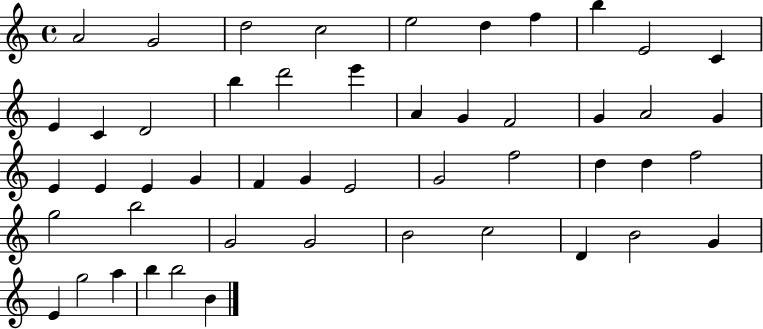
A4/h G4/h D5/h C5/h E5/h D5/q F5/q B5/q E4/h C4/q E4/q C4/q D4/h B5/q D6/h E6/q A4/q G4/q F4/h G4/q A4/h G4/q E4/q E4/q E4/q G4/q F4/q G4/q E4/h G4/h F5/h D5/q D5/q F5/h G5/h B5/h G4/h G4/h B4/h C5/h D4/q B4/h G4/q E4/q G5/h A5/q B5/q B5/h B4/q